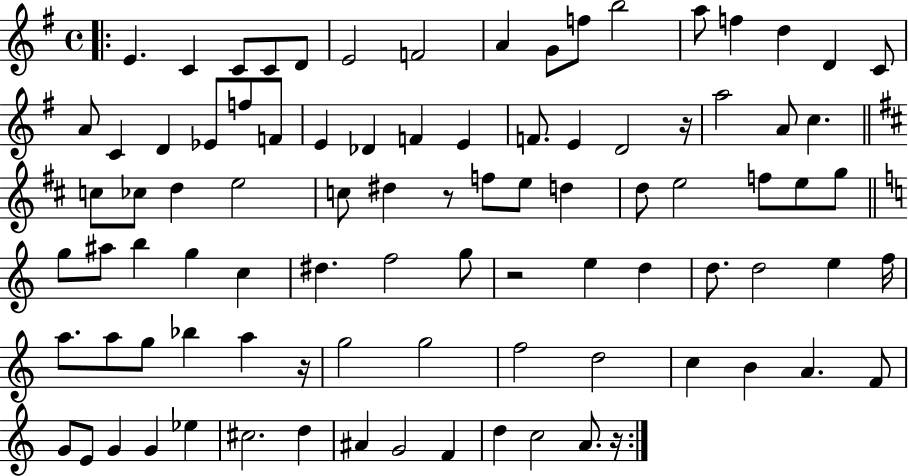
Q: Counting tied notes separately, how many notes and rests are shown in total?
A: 91